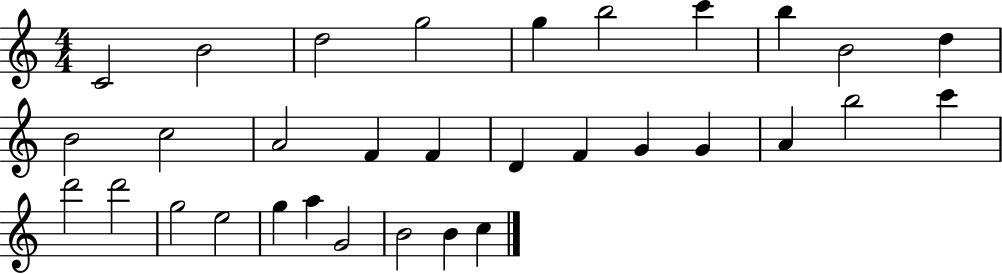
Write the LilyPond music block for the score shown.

{
  \clef treble
  \numericTimeSignature
  \time 4/4
  \key c \major
  c'2 b'2 | d''2 g''2 | g''4 b''2 c'''4 | b''4 b'2 d''4 | \break b'2 c''2 | a'2 f'4 f'4 | d'4 f'4 g'4 g'4 | a'4 b''2 c'''4 | \break d'''2 d'''2 | g''2 e''2 | g''4 a''4 g'2 | b'2 b'4 c''4 | \break \bar "|."
}